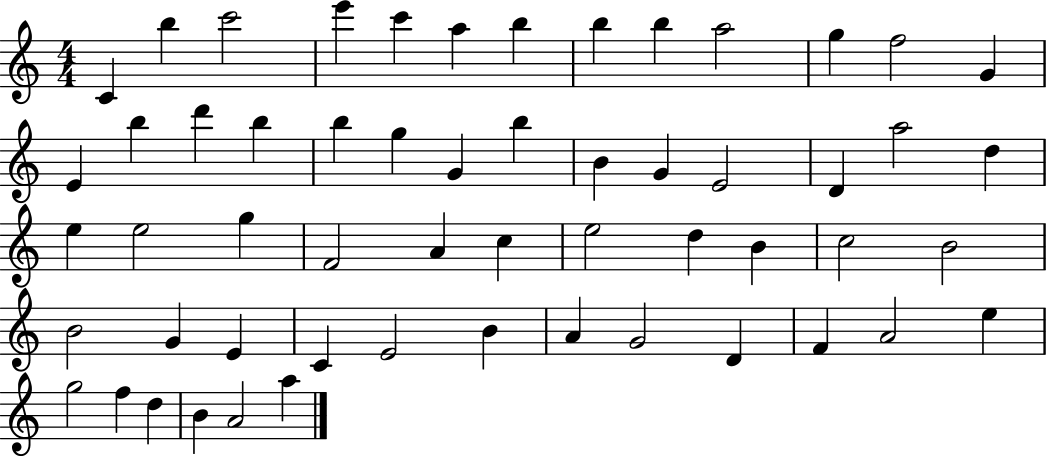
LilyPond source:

{
  \clef treble
  \numericTimeSignature
  \time 4/4
  \key c \major
  c'4 b''4 c'''2 | e'''4 c'''4 a''4 b''4 | b''4 b''4 a''2 | g''4 f''2 g'4 | \break e'4 b''4 d'''4 b''4 | b''4 g''4 g'4 b''4 | b'4 g'4 e'2 | d'4 a''2 d''4 | \break e''4 e''2 g''4 | f'2 a'4 c''4 | e''2 d''4 b'4 | c''2 b'2 | \break b'2 g'4 e'4 | c'4 e'2 b'4 | a'4 g'2 d'4 | f'4 a'2 e''4 | \break g''2 f''4 d''4 | b'4 a'2 a''4 | \bar "|."
}